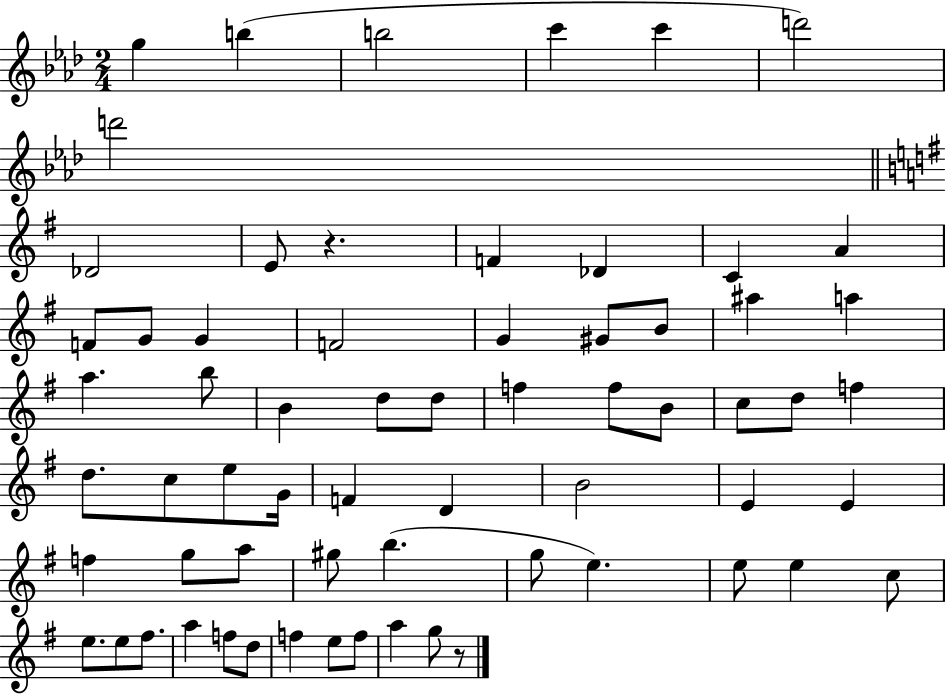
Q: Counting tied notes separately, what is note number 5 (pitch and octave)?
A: C6